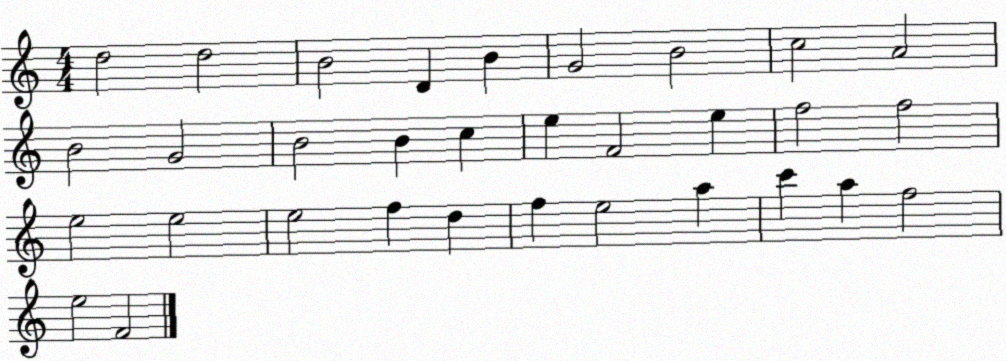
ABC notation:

X:1
T:
M:4/4
L:1/8
K:C
d4 d4 | B4 D2 B2 | G4 B4 | c4 A4 |
B4 G4 | B4 B2 c2 | e2 F4 e2 | f4 f4 |
e4 e4 | e4 f2 d2 | f2 e4 a2 | c'2 a2 f4 |
e4 F4 |]